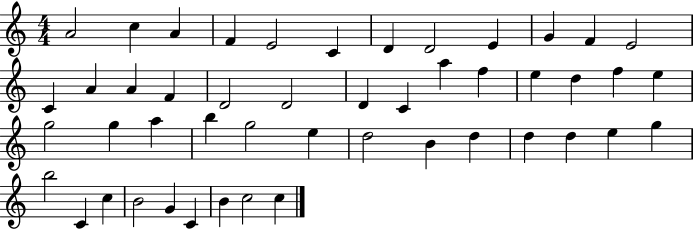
{
  \clef treble
  \numericTimeSignature
  \time 4/4
  \key c \major
  a'2 c''4 a'4 | f'4 e'2 c'4 | d'4 d'2 e'4 | g'4 f'4 e'2 | \break c'4 a'4 a'4 f'4 | d'2 d'2 | d'4 c'4 a''4 f''4 | e''4 d''4 f''4 e''4 | \break g''2 g''4 a''4 | b''4 g''2 e''4 | d''2 b'4 d''4 | d''4 d''4 e''4 g''4 | \break b''2 c'4 c''4 | b'2 g'4 c'4 | b'4 c''2 c''4 | \bar "|."
}